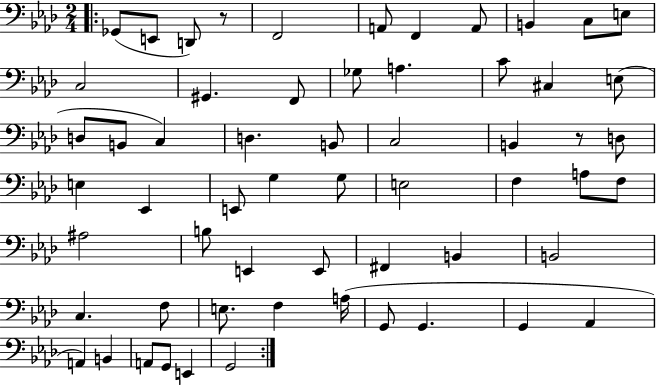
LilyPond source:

{
  \clef bass
  \numericTimeSignature
  \time 2/4
  \key aes \major
  \repeat volta 2 { \bar ".|:" ges,8( e,8 d,8) r8 | f,2 | a,8 f,4 a,8 | b,4 c8 e8 | \break c2 | gis,4. f,8 | ges8 a4. | c'8 cis4 e8( | \break d8 b,8 c4) | d4. b,8 | c2 | b,4 r8 d8 | \break e4 ees,4 | e,8 g4 g8 | e2 | f4 a8 f8 | \break ais2 | b8 e,4 e,8 | fis,4 b,4 | b,2 | \break c4. f8 | e8. f4 a16( | g,8 g,4. | g,4 aes,4 | \break a,4) b,4 | a,8 g,8 e,4 | g,2 | }
}